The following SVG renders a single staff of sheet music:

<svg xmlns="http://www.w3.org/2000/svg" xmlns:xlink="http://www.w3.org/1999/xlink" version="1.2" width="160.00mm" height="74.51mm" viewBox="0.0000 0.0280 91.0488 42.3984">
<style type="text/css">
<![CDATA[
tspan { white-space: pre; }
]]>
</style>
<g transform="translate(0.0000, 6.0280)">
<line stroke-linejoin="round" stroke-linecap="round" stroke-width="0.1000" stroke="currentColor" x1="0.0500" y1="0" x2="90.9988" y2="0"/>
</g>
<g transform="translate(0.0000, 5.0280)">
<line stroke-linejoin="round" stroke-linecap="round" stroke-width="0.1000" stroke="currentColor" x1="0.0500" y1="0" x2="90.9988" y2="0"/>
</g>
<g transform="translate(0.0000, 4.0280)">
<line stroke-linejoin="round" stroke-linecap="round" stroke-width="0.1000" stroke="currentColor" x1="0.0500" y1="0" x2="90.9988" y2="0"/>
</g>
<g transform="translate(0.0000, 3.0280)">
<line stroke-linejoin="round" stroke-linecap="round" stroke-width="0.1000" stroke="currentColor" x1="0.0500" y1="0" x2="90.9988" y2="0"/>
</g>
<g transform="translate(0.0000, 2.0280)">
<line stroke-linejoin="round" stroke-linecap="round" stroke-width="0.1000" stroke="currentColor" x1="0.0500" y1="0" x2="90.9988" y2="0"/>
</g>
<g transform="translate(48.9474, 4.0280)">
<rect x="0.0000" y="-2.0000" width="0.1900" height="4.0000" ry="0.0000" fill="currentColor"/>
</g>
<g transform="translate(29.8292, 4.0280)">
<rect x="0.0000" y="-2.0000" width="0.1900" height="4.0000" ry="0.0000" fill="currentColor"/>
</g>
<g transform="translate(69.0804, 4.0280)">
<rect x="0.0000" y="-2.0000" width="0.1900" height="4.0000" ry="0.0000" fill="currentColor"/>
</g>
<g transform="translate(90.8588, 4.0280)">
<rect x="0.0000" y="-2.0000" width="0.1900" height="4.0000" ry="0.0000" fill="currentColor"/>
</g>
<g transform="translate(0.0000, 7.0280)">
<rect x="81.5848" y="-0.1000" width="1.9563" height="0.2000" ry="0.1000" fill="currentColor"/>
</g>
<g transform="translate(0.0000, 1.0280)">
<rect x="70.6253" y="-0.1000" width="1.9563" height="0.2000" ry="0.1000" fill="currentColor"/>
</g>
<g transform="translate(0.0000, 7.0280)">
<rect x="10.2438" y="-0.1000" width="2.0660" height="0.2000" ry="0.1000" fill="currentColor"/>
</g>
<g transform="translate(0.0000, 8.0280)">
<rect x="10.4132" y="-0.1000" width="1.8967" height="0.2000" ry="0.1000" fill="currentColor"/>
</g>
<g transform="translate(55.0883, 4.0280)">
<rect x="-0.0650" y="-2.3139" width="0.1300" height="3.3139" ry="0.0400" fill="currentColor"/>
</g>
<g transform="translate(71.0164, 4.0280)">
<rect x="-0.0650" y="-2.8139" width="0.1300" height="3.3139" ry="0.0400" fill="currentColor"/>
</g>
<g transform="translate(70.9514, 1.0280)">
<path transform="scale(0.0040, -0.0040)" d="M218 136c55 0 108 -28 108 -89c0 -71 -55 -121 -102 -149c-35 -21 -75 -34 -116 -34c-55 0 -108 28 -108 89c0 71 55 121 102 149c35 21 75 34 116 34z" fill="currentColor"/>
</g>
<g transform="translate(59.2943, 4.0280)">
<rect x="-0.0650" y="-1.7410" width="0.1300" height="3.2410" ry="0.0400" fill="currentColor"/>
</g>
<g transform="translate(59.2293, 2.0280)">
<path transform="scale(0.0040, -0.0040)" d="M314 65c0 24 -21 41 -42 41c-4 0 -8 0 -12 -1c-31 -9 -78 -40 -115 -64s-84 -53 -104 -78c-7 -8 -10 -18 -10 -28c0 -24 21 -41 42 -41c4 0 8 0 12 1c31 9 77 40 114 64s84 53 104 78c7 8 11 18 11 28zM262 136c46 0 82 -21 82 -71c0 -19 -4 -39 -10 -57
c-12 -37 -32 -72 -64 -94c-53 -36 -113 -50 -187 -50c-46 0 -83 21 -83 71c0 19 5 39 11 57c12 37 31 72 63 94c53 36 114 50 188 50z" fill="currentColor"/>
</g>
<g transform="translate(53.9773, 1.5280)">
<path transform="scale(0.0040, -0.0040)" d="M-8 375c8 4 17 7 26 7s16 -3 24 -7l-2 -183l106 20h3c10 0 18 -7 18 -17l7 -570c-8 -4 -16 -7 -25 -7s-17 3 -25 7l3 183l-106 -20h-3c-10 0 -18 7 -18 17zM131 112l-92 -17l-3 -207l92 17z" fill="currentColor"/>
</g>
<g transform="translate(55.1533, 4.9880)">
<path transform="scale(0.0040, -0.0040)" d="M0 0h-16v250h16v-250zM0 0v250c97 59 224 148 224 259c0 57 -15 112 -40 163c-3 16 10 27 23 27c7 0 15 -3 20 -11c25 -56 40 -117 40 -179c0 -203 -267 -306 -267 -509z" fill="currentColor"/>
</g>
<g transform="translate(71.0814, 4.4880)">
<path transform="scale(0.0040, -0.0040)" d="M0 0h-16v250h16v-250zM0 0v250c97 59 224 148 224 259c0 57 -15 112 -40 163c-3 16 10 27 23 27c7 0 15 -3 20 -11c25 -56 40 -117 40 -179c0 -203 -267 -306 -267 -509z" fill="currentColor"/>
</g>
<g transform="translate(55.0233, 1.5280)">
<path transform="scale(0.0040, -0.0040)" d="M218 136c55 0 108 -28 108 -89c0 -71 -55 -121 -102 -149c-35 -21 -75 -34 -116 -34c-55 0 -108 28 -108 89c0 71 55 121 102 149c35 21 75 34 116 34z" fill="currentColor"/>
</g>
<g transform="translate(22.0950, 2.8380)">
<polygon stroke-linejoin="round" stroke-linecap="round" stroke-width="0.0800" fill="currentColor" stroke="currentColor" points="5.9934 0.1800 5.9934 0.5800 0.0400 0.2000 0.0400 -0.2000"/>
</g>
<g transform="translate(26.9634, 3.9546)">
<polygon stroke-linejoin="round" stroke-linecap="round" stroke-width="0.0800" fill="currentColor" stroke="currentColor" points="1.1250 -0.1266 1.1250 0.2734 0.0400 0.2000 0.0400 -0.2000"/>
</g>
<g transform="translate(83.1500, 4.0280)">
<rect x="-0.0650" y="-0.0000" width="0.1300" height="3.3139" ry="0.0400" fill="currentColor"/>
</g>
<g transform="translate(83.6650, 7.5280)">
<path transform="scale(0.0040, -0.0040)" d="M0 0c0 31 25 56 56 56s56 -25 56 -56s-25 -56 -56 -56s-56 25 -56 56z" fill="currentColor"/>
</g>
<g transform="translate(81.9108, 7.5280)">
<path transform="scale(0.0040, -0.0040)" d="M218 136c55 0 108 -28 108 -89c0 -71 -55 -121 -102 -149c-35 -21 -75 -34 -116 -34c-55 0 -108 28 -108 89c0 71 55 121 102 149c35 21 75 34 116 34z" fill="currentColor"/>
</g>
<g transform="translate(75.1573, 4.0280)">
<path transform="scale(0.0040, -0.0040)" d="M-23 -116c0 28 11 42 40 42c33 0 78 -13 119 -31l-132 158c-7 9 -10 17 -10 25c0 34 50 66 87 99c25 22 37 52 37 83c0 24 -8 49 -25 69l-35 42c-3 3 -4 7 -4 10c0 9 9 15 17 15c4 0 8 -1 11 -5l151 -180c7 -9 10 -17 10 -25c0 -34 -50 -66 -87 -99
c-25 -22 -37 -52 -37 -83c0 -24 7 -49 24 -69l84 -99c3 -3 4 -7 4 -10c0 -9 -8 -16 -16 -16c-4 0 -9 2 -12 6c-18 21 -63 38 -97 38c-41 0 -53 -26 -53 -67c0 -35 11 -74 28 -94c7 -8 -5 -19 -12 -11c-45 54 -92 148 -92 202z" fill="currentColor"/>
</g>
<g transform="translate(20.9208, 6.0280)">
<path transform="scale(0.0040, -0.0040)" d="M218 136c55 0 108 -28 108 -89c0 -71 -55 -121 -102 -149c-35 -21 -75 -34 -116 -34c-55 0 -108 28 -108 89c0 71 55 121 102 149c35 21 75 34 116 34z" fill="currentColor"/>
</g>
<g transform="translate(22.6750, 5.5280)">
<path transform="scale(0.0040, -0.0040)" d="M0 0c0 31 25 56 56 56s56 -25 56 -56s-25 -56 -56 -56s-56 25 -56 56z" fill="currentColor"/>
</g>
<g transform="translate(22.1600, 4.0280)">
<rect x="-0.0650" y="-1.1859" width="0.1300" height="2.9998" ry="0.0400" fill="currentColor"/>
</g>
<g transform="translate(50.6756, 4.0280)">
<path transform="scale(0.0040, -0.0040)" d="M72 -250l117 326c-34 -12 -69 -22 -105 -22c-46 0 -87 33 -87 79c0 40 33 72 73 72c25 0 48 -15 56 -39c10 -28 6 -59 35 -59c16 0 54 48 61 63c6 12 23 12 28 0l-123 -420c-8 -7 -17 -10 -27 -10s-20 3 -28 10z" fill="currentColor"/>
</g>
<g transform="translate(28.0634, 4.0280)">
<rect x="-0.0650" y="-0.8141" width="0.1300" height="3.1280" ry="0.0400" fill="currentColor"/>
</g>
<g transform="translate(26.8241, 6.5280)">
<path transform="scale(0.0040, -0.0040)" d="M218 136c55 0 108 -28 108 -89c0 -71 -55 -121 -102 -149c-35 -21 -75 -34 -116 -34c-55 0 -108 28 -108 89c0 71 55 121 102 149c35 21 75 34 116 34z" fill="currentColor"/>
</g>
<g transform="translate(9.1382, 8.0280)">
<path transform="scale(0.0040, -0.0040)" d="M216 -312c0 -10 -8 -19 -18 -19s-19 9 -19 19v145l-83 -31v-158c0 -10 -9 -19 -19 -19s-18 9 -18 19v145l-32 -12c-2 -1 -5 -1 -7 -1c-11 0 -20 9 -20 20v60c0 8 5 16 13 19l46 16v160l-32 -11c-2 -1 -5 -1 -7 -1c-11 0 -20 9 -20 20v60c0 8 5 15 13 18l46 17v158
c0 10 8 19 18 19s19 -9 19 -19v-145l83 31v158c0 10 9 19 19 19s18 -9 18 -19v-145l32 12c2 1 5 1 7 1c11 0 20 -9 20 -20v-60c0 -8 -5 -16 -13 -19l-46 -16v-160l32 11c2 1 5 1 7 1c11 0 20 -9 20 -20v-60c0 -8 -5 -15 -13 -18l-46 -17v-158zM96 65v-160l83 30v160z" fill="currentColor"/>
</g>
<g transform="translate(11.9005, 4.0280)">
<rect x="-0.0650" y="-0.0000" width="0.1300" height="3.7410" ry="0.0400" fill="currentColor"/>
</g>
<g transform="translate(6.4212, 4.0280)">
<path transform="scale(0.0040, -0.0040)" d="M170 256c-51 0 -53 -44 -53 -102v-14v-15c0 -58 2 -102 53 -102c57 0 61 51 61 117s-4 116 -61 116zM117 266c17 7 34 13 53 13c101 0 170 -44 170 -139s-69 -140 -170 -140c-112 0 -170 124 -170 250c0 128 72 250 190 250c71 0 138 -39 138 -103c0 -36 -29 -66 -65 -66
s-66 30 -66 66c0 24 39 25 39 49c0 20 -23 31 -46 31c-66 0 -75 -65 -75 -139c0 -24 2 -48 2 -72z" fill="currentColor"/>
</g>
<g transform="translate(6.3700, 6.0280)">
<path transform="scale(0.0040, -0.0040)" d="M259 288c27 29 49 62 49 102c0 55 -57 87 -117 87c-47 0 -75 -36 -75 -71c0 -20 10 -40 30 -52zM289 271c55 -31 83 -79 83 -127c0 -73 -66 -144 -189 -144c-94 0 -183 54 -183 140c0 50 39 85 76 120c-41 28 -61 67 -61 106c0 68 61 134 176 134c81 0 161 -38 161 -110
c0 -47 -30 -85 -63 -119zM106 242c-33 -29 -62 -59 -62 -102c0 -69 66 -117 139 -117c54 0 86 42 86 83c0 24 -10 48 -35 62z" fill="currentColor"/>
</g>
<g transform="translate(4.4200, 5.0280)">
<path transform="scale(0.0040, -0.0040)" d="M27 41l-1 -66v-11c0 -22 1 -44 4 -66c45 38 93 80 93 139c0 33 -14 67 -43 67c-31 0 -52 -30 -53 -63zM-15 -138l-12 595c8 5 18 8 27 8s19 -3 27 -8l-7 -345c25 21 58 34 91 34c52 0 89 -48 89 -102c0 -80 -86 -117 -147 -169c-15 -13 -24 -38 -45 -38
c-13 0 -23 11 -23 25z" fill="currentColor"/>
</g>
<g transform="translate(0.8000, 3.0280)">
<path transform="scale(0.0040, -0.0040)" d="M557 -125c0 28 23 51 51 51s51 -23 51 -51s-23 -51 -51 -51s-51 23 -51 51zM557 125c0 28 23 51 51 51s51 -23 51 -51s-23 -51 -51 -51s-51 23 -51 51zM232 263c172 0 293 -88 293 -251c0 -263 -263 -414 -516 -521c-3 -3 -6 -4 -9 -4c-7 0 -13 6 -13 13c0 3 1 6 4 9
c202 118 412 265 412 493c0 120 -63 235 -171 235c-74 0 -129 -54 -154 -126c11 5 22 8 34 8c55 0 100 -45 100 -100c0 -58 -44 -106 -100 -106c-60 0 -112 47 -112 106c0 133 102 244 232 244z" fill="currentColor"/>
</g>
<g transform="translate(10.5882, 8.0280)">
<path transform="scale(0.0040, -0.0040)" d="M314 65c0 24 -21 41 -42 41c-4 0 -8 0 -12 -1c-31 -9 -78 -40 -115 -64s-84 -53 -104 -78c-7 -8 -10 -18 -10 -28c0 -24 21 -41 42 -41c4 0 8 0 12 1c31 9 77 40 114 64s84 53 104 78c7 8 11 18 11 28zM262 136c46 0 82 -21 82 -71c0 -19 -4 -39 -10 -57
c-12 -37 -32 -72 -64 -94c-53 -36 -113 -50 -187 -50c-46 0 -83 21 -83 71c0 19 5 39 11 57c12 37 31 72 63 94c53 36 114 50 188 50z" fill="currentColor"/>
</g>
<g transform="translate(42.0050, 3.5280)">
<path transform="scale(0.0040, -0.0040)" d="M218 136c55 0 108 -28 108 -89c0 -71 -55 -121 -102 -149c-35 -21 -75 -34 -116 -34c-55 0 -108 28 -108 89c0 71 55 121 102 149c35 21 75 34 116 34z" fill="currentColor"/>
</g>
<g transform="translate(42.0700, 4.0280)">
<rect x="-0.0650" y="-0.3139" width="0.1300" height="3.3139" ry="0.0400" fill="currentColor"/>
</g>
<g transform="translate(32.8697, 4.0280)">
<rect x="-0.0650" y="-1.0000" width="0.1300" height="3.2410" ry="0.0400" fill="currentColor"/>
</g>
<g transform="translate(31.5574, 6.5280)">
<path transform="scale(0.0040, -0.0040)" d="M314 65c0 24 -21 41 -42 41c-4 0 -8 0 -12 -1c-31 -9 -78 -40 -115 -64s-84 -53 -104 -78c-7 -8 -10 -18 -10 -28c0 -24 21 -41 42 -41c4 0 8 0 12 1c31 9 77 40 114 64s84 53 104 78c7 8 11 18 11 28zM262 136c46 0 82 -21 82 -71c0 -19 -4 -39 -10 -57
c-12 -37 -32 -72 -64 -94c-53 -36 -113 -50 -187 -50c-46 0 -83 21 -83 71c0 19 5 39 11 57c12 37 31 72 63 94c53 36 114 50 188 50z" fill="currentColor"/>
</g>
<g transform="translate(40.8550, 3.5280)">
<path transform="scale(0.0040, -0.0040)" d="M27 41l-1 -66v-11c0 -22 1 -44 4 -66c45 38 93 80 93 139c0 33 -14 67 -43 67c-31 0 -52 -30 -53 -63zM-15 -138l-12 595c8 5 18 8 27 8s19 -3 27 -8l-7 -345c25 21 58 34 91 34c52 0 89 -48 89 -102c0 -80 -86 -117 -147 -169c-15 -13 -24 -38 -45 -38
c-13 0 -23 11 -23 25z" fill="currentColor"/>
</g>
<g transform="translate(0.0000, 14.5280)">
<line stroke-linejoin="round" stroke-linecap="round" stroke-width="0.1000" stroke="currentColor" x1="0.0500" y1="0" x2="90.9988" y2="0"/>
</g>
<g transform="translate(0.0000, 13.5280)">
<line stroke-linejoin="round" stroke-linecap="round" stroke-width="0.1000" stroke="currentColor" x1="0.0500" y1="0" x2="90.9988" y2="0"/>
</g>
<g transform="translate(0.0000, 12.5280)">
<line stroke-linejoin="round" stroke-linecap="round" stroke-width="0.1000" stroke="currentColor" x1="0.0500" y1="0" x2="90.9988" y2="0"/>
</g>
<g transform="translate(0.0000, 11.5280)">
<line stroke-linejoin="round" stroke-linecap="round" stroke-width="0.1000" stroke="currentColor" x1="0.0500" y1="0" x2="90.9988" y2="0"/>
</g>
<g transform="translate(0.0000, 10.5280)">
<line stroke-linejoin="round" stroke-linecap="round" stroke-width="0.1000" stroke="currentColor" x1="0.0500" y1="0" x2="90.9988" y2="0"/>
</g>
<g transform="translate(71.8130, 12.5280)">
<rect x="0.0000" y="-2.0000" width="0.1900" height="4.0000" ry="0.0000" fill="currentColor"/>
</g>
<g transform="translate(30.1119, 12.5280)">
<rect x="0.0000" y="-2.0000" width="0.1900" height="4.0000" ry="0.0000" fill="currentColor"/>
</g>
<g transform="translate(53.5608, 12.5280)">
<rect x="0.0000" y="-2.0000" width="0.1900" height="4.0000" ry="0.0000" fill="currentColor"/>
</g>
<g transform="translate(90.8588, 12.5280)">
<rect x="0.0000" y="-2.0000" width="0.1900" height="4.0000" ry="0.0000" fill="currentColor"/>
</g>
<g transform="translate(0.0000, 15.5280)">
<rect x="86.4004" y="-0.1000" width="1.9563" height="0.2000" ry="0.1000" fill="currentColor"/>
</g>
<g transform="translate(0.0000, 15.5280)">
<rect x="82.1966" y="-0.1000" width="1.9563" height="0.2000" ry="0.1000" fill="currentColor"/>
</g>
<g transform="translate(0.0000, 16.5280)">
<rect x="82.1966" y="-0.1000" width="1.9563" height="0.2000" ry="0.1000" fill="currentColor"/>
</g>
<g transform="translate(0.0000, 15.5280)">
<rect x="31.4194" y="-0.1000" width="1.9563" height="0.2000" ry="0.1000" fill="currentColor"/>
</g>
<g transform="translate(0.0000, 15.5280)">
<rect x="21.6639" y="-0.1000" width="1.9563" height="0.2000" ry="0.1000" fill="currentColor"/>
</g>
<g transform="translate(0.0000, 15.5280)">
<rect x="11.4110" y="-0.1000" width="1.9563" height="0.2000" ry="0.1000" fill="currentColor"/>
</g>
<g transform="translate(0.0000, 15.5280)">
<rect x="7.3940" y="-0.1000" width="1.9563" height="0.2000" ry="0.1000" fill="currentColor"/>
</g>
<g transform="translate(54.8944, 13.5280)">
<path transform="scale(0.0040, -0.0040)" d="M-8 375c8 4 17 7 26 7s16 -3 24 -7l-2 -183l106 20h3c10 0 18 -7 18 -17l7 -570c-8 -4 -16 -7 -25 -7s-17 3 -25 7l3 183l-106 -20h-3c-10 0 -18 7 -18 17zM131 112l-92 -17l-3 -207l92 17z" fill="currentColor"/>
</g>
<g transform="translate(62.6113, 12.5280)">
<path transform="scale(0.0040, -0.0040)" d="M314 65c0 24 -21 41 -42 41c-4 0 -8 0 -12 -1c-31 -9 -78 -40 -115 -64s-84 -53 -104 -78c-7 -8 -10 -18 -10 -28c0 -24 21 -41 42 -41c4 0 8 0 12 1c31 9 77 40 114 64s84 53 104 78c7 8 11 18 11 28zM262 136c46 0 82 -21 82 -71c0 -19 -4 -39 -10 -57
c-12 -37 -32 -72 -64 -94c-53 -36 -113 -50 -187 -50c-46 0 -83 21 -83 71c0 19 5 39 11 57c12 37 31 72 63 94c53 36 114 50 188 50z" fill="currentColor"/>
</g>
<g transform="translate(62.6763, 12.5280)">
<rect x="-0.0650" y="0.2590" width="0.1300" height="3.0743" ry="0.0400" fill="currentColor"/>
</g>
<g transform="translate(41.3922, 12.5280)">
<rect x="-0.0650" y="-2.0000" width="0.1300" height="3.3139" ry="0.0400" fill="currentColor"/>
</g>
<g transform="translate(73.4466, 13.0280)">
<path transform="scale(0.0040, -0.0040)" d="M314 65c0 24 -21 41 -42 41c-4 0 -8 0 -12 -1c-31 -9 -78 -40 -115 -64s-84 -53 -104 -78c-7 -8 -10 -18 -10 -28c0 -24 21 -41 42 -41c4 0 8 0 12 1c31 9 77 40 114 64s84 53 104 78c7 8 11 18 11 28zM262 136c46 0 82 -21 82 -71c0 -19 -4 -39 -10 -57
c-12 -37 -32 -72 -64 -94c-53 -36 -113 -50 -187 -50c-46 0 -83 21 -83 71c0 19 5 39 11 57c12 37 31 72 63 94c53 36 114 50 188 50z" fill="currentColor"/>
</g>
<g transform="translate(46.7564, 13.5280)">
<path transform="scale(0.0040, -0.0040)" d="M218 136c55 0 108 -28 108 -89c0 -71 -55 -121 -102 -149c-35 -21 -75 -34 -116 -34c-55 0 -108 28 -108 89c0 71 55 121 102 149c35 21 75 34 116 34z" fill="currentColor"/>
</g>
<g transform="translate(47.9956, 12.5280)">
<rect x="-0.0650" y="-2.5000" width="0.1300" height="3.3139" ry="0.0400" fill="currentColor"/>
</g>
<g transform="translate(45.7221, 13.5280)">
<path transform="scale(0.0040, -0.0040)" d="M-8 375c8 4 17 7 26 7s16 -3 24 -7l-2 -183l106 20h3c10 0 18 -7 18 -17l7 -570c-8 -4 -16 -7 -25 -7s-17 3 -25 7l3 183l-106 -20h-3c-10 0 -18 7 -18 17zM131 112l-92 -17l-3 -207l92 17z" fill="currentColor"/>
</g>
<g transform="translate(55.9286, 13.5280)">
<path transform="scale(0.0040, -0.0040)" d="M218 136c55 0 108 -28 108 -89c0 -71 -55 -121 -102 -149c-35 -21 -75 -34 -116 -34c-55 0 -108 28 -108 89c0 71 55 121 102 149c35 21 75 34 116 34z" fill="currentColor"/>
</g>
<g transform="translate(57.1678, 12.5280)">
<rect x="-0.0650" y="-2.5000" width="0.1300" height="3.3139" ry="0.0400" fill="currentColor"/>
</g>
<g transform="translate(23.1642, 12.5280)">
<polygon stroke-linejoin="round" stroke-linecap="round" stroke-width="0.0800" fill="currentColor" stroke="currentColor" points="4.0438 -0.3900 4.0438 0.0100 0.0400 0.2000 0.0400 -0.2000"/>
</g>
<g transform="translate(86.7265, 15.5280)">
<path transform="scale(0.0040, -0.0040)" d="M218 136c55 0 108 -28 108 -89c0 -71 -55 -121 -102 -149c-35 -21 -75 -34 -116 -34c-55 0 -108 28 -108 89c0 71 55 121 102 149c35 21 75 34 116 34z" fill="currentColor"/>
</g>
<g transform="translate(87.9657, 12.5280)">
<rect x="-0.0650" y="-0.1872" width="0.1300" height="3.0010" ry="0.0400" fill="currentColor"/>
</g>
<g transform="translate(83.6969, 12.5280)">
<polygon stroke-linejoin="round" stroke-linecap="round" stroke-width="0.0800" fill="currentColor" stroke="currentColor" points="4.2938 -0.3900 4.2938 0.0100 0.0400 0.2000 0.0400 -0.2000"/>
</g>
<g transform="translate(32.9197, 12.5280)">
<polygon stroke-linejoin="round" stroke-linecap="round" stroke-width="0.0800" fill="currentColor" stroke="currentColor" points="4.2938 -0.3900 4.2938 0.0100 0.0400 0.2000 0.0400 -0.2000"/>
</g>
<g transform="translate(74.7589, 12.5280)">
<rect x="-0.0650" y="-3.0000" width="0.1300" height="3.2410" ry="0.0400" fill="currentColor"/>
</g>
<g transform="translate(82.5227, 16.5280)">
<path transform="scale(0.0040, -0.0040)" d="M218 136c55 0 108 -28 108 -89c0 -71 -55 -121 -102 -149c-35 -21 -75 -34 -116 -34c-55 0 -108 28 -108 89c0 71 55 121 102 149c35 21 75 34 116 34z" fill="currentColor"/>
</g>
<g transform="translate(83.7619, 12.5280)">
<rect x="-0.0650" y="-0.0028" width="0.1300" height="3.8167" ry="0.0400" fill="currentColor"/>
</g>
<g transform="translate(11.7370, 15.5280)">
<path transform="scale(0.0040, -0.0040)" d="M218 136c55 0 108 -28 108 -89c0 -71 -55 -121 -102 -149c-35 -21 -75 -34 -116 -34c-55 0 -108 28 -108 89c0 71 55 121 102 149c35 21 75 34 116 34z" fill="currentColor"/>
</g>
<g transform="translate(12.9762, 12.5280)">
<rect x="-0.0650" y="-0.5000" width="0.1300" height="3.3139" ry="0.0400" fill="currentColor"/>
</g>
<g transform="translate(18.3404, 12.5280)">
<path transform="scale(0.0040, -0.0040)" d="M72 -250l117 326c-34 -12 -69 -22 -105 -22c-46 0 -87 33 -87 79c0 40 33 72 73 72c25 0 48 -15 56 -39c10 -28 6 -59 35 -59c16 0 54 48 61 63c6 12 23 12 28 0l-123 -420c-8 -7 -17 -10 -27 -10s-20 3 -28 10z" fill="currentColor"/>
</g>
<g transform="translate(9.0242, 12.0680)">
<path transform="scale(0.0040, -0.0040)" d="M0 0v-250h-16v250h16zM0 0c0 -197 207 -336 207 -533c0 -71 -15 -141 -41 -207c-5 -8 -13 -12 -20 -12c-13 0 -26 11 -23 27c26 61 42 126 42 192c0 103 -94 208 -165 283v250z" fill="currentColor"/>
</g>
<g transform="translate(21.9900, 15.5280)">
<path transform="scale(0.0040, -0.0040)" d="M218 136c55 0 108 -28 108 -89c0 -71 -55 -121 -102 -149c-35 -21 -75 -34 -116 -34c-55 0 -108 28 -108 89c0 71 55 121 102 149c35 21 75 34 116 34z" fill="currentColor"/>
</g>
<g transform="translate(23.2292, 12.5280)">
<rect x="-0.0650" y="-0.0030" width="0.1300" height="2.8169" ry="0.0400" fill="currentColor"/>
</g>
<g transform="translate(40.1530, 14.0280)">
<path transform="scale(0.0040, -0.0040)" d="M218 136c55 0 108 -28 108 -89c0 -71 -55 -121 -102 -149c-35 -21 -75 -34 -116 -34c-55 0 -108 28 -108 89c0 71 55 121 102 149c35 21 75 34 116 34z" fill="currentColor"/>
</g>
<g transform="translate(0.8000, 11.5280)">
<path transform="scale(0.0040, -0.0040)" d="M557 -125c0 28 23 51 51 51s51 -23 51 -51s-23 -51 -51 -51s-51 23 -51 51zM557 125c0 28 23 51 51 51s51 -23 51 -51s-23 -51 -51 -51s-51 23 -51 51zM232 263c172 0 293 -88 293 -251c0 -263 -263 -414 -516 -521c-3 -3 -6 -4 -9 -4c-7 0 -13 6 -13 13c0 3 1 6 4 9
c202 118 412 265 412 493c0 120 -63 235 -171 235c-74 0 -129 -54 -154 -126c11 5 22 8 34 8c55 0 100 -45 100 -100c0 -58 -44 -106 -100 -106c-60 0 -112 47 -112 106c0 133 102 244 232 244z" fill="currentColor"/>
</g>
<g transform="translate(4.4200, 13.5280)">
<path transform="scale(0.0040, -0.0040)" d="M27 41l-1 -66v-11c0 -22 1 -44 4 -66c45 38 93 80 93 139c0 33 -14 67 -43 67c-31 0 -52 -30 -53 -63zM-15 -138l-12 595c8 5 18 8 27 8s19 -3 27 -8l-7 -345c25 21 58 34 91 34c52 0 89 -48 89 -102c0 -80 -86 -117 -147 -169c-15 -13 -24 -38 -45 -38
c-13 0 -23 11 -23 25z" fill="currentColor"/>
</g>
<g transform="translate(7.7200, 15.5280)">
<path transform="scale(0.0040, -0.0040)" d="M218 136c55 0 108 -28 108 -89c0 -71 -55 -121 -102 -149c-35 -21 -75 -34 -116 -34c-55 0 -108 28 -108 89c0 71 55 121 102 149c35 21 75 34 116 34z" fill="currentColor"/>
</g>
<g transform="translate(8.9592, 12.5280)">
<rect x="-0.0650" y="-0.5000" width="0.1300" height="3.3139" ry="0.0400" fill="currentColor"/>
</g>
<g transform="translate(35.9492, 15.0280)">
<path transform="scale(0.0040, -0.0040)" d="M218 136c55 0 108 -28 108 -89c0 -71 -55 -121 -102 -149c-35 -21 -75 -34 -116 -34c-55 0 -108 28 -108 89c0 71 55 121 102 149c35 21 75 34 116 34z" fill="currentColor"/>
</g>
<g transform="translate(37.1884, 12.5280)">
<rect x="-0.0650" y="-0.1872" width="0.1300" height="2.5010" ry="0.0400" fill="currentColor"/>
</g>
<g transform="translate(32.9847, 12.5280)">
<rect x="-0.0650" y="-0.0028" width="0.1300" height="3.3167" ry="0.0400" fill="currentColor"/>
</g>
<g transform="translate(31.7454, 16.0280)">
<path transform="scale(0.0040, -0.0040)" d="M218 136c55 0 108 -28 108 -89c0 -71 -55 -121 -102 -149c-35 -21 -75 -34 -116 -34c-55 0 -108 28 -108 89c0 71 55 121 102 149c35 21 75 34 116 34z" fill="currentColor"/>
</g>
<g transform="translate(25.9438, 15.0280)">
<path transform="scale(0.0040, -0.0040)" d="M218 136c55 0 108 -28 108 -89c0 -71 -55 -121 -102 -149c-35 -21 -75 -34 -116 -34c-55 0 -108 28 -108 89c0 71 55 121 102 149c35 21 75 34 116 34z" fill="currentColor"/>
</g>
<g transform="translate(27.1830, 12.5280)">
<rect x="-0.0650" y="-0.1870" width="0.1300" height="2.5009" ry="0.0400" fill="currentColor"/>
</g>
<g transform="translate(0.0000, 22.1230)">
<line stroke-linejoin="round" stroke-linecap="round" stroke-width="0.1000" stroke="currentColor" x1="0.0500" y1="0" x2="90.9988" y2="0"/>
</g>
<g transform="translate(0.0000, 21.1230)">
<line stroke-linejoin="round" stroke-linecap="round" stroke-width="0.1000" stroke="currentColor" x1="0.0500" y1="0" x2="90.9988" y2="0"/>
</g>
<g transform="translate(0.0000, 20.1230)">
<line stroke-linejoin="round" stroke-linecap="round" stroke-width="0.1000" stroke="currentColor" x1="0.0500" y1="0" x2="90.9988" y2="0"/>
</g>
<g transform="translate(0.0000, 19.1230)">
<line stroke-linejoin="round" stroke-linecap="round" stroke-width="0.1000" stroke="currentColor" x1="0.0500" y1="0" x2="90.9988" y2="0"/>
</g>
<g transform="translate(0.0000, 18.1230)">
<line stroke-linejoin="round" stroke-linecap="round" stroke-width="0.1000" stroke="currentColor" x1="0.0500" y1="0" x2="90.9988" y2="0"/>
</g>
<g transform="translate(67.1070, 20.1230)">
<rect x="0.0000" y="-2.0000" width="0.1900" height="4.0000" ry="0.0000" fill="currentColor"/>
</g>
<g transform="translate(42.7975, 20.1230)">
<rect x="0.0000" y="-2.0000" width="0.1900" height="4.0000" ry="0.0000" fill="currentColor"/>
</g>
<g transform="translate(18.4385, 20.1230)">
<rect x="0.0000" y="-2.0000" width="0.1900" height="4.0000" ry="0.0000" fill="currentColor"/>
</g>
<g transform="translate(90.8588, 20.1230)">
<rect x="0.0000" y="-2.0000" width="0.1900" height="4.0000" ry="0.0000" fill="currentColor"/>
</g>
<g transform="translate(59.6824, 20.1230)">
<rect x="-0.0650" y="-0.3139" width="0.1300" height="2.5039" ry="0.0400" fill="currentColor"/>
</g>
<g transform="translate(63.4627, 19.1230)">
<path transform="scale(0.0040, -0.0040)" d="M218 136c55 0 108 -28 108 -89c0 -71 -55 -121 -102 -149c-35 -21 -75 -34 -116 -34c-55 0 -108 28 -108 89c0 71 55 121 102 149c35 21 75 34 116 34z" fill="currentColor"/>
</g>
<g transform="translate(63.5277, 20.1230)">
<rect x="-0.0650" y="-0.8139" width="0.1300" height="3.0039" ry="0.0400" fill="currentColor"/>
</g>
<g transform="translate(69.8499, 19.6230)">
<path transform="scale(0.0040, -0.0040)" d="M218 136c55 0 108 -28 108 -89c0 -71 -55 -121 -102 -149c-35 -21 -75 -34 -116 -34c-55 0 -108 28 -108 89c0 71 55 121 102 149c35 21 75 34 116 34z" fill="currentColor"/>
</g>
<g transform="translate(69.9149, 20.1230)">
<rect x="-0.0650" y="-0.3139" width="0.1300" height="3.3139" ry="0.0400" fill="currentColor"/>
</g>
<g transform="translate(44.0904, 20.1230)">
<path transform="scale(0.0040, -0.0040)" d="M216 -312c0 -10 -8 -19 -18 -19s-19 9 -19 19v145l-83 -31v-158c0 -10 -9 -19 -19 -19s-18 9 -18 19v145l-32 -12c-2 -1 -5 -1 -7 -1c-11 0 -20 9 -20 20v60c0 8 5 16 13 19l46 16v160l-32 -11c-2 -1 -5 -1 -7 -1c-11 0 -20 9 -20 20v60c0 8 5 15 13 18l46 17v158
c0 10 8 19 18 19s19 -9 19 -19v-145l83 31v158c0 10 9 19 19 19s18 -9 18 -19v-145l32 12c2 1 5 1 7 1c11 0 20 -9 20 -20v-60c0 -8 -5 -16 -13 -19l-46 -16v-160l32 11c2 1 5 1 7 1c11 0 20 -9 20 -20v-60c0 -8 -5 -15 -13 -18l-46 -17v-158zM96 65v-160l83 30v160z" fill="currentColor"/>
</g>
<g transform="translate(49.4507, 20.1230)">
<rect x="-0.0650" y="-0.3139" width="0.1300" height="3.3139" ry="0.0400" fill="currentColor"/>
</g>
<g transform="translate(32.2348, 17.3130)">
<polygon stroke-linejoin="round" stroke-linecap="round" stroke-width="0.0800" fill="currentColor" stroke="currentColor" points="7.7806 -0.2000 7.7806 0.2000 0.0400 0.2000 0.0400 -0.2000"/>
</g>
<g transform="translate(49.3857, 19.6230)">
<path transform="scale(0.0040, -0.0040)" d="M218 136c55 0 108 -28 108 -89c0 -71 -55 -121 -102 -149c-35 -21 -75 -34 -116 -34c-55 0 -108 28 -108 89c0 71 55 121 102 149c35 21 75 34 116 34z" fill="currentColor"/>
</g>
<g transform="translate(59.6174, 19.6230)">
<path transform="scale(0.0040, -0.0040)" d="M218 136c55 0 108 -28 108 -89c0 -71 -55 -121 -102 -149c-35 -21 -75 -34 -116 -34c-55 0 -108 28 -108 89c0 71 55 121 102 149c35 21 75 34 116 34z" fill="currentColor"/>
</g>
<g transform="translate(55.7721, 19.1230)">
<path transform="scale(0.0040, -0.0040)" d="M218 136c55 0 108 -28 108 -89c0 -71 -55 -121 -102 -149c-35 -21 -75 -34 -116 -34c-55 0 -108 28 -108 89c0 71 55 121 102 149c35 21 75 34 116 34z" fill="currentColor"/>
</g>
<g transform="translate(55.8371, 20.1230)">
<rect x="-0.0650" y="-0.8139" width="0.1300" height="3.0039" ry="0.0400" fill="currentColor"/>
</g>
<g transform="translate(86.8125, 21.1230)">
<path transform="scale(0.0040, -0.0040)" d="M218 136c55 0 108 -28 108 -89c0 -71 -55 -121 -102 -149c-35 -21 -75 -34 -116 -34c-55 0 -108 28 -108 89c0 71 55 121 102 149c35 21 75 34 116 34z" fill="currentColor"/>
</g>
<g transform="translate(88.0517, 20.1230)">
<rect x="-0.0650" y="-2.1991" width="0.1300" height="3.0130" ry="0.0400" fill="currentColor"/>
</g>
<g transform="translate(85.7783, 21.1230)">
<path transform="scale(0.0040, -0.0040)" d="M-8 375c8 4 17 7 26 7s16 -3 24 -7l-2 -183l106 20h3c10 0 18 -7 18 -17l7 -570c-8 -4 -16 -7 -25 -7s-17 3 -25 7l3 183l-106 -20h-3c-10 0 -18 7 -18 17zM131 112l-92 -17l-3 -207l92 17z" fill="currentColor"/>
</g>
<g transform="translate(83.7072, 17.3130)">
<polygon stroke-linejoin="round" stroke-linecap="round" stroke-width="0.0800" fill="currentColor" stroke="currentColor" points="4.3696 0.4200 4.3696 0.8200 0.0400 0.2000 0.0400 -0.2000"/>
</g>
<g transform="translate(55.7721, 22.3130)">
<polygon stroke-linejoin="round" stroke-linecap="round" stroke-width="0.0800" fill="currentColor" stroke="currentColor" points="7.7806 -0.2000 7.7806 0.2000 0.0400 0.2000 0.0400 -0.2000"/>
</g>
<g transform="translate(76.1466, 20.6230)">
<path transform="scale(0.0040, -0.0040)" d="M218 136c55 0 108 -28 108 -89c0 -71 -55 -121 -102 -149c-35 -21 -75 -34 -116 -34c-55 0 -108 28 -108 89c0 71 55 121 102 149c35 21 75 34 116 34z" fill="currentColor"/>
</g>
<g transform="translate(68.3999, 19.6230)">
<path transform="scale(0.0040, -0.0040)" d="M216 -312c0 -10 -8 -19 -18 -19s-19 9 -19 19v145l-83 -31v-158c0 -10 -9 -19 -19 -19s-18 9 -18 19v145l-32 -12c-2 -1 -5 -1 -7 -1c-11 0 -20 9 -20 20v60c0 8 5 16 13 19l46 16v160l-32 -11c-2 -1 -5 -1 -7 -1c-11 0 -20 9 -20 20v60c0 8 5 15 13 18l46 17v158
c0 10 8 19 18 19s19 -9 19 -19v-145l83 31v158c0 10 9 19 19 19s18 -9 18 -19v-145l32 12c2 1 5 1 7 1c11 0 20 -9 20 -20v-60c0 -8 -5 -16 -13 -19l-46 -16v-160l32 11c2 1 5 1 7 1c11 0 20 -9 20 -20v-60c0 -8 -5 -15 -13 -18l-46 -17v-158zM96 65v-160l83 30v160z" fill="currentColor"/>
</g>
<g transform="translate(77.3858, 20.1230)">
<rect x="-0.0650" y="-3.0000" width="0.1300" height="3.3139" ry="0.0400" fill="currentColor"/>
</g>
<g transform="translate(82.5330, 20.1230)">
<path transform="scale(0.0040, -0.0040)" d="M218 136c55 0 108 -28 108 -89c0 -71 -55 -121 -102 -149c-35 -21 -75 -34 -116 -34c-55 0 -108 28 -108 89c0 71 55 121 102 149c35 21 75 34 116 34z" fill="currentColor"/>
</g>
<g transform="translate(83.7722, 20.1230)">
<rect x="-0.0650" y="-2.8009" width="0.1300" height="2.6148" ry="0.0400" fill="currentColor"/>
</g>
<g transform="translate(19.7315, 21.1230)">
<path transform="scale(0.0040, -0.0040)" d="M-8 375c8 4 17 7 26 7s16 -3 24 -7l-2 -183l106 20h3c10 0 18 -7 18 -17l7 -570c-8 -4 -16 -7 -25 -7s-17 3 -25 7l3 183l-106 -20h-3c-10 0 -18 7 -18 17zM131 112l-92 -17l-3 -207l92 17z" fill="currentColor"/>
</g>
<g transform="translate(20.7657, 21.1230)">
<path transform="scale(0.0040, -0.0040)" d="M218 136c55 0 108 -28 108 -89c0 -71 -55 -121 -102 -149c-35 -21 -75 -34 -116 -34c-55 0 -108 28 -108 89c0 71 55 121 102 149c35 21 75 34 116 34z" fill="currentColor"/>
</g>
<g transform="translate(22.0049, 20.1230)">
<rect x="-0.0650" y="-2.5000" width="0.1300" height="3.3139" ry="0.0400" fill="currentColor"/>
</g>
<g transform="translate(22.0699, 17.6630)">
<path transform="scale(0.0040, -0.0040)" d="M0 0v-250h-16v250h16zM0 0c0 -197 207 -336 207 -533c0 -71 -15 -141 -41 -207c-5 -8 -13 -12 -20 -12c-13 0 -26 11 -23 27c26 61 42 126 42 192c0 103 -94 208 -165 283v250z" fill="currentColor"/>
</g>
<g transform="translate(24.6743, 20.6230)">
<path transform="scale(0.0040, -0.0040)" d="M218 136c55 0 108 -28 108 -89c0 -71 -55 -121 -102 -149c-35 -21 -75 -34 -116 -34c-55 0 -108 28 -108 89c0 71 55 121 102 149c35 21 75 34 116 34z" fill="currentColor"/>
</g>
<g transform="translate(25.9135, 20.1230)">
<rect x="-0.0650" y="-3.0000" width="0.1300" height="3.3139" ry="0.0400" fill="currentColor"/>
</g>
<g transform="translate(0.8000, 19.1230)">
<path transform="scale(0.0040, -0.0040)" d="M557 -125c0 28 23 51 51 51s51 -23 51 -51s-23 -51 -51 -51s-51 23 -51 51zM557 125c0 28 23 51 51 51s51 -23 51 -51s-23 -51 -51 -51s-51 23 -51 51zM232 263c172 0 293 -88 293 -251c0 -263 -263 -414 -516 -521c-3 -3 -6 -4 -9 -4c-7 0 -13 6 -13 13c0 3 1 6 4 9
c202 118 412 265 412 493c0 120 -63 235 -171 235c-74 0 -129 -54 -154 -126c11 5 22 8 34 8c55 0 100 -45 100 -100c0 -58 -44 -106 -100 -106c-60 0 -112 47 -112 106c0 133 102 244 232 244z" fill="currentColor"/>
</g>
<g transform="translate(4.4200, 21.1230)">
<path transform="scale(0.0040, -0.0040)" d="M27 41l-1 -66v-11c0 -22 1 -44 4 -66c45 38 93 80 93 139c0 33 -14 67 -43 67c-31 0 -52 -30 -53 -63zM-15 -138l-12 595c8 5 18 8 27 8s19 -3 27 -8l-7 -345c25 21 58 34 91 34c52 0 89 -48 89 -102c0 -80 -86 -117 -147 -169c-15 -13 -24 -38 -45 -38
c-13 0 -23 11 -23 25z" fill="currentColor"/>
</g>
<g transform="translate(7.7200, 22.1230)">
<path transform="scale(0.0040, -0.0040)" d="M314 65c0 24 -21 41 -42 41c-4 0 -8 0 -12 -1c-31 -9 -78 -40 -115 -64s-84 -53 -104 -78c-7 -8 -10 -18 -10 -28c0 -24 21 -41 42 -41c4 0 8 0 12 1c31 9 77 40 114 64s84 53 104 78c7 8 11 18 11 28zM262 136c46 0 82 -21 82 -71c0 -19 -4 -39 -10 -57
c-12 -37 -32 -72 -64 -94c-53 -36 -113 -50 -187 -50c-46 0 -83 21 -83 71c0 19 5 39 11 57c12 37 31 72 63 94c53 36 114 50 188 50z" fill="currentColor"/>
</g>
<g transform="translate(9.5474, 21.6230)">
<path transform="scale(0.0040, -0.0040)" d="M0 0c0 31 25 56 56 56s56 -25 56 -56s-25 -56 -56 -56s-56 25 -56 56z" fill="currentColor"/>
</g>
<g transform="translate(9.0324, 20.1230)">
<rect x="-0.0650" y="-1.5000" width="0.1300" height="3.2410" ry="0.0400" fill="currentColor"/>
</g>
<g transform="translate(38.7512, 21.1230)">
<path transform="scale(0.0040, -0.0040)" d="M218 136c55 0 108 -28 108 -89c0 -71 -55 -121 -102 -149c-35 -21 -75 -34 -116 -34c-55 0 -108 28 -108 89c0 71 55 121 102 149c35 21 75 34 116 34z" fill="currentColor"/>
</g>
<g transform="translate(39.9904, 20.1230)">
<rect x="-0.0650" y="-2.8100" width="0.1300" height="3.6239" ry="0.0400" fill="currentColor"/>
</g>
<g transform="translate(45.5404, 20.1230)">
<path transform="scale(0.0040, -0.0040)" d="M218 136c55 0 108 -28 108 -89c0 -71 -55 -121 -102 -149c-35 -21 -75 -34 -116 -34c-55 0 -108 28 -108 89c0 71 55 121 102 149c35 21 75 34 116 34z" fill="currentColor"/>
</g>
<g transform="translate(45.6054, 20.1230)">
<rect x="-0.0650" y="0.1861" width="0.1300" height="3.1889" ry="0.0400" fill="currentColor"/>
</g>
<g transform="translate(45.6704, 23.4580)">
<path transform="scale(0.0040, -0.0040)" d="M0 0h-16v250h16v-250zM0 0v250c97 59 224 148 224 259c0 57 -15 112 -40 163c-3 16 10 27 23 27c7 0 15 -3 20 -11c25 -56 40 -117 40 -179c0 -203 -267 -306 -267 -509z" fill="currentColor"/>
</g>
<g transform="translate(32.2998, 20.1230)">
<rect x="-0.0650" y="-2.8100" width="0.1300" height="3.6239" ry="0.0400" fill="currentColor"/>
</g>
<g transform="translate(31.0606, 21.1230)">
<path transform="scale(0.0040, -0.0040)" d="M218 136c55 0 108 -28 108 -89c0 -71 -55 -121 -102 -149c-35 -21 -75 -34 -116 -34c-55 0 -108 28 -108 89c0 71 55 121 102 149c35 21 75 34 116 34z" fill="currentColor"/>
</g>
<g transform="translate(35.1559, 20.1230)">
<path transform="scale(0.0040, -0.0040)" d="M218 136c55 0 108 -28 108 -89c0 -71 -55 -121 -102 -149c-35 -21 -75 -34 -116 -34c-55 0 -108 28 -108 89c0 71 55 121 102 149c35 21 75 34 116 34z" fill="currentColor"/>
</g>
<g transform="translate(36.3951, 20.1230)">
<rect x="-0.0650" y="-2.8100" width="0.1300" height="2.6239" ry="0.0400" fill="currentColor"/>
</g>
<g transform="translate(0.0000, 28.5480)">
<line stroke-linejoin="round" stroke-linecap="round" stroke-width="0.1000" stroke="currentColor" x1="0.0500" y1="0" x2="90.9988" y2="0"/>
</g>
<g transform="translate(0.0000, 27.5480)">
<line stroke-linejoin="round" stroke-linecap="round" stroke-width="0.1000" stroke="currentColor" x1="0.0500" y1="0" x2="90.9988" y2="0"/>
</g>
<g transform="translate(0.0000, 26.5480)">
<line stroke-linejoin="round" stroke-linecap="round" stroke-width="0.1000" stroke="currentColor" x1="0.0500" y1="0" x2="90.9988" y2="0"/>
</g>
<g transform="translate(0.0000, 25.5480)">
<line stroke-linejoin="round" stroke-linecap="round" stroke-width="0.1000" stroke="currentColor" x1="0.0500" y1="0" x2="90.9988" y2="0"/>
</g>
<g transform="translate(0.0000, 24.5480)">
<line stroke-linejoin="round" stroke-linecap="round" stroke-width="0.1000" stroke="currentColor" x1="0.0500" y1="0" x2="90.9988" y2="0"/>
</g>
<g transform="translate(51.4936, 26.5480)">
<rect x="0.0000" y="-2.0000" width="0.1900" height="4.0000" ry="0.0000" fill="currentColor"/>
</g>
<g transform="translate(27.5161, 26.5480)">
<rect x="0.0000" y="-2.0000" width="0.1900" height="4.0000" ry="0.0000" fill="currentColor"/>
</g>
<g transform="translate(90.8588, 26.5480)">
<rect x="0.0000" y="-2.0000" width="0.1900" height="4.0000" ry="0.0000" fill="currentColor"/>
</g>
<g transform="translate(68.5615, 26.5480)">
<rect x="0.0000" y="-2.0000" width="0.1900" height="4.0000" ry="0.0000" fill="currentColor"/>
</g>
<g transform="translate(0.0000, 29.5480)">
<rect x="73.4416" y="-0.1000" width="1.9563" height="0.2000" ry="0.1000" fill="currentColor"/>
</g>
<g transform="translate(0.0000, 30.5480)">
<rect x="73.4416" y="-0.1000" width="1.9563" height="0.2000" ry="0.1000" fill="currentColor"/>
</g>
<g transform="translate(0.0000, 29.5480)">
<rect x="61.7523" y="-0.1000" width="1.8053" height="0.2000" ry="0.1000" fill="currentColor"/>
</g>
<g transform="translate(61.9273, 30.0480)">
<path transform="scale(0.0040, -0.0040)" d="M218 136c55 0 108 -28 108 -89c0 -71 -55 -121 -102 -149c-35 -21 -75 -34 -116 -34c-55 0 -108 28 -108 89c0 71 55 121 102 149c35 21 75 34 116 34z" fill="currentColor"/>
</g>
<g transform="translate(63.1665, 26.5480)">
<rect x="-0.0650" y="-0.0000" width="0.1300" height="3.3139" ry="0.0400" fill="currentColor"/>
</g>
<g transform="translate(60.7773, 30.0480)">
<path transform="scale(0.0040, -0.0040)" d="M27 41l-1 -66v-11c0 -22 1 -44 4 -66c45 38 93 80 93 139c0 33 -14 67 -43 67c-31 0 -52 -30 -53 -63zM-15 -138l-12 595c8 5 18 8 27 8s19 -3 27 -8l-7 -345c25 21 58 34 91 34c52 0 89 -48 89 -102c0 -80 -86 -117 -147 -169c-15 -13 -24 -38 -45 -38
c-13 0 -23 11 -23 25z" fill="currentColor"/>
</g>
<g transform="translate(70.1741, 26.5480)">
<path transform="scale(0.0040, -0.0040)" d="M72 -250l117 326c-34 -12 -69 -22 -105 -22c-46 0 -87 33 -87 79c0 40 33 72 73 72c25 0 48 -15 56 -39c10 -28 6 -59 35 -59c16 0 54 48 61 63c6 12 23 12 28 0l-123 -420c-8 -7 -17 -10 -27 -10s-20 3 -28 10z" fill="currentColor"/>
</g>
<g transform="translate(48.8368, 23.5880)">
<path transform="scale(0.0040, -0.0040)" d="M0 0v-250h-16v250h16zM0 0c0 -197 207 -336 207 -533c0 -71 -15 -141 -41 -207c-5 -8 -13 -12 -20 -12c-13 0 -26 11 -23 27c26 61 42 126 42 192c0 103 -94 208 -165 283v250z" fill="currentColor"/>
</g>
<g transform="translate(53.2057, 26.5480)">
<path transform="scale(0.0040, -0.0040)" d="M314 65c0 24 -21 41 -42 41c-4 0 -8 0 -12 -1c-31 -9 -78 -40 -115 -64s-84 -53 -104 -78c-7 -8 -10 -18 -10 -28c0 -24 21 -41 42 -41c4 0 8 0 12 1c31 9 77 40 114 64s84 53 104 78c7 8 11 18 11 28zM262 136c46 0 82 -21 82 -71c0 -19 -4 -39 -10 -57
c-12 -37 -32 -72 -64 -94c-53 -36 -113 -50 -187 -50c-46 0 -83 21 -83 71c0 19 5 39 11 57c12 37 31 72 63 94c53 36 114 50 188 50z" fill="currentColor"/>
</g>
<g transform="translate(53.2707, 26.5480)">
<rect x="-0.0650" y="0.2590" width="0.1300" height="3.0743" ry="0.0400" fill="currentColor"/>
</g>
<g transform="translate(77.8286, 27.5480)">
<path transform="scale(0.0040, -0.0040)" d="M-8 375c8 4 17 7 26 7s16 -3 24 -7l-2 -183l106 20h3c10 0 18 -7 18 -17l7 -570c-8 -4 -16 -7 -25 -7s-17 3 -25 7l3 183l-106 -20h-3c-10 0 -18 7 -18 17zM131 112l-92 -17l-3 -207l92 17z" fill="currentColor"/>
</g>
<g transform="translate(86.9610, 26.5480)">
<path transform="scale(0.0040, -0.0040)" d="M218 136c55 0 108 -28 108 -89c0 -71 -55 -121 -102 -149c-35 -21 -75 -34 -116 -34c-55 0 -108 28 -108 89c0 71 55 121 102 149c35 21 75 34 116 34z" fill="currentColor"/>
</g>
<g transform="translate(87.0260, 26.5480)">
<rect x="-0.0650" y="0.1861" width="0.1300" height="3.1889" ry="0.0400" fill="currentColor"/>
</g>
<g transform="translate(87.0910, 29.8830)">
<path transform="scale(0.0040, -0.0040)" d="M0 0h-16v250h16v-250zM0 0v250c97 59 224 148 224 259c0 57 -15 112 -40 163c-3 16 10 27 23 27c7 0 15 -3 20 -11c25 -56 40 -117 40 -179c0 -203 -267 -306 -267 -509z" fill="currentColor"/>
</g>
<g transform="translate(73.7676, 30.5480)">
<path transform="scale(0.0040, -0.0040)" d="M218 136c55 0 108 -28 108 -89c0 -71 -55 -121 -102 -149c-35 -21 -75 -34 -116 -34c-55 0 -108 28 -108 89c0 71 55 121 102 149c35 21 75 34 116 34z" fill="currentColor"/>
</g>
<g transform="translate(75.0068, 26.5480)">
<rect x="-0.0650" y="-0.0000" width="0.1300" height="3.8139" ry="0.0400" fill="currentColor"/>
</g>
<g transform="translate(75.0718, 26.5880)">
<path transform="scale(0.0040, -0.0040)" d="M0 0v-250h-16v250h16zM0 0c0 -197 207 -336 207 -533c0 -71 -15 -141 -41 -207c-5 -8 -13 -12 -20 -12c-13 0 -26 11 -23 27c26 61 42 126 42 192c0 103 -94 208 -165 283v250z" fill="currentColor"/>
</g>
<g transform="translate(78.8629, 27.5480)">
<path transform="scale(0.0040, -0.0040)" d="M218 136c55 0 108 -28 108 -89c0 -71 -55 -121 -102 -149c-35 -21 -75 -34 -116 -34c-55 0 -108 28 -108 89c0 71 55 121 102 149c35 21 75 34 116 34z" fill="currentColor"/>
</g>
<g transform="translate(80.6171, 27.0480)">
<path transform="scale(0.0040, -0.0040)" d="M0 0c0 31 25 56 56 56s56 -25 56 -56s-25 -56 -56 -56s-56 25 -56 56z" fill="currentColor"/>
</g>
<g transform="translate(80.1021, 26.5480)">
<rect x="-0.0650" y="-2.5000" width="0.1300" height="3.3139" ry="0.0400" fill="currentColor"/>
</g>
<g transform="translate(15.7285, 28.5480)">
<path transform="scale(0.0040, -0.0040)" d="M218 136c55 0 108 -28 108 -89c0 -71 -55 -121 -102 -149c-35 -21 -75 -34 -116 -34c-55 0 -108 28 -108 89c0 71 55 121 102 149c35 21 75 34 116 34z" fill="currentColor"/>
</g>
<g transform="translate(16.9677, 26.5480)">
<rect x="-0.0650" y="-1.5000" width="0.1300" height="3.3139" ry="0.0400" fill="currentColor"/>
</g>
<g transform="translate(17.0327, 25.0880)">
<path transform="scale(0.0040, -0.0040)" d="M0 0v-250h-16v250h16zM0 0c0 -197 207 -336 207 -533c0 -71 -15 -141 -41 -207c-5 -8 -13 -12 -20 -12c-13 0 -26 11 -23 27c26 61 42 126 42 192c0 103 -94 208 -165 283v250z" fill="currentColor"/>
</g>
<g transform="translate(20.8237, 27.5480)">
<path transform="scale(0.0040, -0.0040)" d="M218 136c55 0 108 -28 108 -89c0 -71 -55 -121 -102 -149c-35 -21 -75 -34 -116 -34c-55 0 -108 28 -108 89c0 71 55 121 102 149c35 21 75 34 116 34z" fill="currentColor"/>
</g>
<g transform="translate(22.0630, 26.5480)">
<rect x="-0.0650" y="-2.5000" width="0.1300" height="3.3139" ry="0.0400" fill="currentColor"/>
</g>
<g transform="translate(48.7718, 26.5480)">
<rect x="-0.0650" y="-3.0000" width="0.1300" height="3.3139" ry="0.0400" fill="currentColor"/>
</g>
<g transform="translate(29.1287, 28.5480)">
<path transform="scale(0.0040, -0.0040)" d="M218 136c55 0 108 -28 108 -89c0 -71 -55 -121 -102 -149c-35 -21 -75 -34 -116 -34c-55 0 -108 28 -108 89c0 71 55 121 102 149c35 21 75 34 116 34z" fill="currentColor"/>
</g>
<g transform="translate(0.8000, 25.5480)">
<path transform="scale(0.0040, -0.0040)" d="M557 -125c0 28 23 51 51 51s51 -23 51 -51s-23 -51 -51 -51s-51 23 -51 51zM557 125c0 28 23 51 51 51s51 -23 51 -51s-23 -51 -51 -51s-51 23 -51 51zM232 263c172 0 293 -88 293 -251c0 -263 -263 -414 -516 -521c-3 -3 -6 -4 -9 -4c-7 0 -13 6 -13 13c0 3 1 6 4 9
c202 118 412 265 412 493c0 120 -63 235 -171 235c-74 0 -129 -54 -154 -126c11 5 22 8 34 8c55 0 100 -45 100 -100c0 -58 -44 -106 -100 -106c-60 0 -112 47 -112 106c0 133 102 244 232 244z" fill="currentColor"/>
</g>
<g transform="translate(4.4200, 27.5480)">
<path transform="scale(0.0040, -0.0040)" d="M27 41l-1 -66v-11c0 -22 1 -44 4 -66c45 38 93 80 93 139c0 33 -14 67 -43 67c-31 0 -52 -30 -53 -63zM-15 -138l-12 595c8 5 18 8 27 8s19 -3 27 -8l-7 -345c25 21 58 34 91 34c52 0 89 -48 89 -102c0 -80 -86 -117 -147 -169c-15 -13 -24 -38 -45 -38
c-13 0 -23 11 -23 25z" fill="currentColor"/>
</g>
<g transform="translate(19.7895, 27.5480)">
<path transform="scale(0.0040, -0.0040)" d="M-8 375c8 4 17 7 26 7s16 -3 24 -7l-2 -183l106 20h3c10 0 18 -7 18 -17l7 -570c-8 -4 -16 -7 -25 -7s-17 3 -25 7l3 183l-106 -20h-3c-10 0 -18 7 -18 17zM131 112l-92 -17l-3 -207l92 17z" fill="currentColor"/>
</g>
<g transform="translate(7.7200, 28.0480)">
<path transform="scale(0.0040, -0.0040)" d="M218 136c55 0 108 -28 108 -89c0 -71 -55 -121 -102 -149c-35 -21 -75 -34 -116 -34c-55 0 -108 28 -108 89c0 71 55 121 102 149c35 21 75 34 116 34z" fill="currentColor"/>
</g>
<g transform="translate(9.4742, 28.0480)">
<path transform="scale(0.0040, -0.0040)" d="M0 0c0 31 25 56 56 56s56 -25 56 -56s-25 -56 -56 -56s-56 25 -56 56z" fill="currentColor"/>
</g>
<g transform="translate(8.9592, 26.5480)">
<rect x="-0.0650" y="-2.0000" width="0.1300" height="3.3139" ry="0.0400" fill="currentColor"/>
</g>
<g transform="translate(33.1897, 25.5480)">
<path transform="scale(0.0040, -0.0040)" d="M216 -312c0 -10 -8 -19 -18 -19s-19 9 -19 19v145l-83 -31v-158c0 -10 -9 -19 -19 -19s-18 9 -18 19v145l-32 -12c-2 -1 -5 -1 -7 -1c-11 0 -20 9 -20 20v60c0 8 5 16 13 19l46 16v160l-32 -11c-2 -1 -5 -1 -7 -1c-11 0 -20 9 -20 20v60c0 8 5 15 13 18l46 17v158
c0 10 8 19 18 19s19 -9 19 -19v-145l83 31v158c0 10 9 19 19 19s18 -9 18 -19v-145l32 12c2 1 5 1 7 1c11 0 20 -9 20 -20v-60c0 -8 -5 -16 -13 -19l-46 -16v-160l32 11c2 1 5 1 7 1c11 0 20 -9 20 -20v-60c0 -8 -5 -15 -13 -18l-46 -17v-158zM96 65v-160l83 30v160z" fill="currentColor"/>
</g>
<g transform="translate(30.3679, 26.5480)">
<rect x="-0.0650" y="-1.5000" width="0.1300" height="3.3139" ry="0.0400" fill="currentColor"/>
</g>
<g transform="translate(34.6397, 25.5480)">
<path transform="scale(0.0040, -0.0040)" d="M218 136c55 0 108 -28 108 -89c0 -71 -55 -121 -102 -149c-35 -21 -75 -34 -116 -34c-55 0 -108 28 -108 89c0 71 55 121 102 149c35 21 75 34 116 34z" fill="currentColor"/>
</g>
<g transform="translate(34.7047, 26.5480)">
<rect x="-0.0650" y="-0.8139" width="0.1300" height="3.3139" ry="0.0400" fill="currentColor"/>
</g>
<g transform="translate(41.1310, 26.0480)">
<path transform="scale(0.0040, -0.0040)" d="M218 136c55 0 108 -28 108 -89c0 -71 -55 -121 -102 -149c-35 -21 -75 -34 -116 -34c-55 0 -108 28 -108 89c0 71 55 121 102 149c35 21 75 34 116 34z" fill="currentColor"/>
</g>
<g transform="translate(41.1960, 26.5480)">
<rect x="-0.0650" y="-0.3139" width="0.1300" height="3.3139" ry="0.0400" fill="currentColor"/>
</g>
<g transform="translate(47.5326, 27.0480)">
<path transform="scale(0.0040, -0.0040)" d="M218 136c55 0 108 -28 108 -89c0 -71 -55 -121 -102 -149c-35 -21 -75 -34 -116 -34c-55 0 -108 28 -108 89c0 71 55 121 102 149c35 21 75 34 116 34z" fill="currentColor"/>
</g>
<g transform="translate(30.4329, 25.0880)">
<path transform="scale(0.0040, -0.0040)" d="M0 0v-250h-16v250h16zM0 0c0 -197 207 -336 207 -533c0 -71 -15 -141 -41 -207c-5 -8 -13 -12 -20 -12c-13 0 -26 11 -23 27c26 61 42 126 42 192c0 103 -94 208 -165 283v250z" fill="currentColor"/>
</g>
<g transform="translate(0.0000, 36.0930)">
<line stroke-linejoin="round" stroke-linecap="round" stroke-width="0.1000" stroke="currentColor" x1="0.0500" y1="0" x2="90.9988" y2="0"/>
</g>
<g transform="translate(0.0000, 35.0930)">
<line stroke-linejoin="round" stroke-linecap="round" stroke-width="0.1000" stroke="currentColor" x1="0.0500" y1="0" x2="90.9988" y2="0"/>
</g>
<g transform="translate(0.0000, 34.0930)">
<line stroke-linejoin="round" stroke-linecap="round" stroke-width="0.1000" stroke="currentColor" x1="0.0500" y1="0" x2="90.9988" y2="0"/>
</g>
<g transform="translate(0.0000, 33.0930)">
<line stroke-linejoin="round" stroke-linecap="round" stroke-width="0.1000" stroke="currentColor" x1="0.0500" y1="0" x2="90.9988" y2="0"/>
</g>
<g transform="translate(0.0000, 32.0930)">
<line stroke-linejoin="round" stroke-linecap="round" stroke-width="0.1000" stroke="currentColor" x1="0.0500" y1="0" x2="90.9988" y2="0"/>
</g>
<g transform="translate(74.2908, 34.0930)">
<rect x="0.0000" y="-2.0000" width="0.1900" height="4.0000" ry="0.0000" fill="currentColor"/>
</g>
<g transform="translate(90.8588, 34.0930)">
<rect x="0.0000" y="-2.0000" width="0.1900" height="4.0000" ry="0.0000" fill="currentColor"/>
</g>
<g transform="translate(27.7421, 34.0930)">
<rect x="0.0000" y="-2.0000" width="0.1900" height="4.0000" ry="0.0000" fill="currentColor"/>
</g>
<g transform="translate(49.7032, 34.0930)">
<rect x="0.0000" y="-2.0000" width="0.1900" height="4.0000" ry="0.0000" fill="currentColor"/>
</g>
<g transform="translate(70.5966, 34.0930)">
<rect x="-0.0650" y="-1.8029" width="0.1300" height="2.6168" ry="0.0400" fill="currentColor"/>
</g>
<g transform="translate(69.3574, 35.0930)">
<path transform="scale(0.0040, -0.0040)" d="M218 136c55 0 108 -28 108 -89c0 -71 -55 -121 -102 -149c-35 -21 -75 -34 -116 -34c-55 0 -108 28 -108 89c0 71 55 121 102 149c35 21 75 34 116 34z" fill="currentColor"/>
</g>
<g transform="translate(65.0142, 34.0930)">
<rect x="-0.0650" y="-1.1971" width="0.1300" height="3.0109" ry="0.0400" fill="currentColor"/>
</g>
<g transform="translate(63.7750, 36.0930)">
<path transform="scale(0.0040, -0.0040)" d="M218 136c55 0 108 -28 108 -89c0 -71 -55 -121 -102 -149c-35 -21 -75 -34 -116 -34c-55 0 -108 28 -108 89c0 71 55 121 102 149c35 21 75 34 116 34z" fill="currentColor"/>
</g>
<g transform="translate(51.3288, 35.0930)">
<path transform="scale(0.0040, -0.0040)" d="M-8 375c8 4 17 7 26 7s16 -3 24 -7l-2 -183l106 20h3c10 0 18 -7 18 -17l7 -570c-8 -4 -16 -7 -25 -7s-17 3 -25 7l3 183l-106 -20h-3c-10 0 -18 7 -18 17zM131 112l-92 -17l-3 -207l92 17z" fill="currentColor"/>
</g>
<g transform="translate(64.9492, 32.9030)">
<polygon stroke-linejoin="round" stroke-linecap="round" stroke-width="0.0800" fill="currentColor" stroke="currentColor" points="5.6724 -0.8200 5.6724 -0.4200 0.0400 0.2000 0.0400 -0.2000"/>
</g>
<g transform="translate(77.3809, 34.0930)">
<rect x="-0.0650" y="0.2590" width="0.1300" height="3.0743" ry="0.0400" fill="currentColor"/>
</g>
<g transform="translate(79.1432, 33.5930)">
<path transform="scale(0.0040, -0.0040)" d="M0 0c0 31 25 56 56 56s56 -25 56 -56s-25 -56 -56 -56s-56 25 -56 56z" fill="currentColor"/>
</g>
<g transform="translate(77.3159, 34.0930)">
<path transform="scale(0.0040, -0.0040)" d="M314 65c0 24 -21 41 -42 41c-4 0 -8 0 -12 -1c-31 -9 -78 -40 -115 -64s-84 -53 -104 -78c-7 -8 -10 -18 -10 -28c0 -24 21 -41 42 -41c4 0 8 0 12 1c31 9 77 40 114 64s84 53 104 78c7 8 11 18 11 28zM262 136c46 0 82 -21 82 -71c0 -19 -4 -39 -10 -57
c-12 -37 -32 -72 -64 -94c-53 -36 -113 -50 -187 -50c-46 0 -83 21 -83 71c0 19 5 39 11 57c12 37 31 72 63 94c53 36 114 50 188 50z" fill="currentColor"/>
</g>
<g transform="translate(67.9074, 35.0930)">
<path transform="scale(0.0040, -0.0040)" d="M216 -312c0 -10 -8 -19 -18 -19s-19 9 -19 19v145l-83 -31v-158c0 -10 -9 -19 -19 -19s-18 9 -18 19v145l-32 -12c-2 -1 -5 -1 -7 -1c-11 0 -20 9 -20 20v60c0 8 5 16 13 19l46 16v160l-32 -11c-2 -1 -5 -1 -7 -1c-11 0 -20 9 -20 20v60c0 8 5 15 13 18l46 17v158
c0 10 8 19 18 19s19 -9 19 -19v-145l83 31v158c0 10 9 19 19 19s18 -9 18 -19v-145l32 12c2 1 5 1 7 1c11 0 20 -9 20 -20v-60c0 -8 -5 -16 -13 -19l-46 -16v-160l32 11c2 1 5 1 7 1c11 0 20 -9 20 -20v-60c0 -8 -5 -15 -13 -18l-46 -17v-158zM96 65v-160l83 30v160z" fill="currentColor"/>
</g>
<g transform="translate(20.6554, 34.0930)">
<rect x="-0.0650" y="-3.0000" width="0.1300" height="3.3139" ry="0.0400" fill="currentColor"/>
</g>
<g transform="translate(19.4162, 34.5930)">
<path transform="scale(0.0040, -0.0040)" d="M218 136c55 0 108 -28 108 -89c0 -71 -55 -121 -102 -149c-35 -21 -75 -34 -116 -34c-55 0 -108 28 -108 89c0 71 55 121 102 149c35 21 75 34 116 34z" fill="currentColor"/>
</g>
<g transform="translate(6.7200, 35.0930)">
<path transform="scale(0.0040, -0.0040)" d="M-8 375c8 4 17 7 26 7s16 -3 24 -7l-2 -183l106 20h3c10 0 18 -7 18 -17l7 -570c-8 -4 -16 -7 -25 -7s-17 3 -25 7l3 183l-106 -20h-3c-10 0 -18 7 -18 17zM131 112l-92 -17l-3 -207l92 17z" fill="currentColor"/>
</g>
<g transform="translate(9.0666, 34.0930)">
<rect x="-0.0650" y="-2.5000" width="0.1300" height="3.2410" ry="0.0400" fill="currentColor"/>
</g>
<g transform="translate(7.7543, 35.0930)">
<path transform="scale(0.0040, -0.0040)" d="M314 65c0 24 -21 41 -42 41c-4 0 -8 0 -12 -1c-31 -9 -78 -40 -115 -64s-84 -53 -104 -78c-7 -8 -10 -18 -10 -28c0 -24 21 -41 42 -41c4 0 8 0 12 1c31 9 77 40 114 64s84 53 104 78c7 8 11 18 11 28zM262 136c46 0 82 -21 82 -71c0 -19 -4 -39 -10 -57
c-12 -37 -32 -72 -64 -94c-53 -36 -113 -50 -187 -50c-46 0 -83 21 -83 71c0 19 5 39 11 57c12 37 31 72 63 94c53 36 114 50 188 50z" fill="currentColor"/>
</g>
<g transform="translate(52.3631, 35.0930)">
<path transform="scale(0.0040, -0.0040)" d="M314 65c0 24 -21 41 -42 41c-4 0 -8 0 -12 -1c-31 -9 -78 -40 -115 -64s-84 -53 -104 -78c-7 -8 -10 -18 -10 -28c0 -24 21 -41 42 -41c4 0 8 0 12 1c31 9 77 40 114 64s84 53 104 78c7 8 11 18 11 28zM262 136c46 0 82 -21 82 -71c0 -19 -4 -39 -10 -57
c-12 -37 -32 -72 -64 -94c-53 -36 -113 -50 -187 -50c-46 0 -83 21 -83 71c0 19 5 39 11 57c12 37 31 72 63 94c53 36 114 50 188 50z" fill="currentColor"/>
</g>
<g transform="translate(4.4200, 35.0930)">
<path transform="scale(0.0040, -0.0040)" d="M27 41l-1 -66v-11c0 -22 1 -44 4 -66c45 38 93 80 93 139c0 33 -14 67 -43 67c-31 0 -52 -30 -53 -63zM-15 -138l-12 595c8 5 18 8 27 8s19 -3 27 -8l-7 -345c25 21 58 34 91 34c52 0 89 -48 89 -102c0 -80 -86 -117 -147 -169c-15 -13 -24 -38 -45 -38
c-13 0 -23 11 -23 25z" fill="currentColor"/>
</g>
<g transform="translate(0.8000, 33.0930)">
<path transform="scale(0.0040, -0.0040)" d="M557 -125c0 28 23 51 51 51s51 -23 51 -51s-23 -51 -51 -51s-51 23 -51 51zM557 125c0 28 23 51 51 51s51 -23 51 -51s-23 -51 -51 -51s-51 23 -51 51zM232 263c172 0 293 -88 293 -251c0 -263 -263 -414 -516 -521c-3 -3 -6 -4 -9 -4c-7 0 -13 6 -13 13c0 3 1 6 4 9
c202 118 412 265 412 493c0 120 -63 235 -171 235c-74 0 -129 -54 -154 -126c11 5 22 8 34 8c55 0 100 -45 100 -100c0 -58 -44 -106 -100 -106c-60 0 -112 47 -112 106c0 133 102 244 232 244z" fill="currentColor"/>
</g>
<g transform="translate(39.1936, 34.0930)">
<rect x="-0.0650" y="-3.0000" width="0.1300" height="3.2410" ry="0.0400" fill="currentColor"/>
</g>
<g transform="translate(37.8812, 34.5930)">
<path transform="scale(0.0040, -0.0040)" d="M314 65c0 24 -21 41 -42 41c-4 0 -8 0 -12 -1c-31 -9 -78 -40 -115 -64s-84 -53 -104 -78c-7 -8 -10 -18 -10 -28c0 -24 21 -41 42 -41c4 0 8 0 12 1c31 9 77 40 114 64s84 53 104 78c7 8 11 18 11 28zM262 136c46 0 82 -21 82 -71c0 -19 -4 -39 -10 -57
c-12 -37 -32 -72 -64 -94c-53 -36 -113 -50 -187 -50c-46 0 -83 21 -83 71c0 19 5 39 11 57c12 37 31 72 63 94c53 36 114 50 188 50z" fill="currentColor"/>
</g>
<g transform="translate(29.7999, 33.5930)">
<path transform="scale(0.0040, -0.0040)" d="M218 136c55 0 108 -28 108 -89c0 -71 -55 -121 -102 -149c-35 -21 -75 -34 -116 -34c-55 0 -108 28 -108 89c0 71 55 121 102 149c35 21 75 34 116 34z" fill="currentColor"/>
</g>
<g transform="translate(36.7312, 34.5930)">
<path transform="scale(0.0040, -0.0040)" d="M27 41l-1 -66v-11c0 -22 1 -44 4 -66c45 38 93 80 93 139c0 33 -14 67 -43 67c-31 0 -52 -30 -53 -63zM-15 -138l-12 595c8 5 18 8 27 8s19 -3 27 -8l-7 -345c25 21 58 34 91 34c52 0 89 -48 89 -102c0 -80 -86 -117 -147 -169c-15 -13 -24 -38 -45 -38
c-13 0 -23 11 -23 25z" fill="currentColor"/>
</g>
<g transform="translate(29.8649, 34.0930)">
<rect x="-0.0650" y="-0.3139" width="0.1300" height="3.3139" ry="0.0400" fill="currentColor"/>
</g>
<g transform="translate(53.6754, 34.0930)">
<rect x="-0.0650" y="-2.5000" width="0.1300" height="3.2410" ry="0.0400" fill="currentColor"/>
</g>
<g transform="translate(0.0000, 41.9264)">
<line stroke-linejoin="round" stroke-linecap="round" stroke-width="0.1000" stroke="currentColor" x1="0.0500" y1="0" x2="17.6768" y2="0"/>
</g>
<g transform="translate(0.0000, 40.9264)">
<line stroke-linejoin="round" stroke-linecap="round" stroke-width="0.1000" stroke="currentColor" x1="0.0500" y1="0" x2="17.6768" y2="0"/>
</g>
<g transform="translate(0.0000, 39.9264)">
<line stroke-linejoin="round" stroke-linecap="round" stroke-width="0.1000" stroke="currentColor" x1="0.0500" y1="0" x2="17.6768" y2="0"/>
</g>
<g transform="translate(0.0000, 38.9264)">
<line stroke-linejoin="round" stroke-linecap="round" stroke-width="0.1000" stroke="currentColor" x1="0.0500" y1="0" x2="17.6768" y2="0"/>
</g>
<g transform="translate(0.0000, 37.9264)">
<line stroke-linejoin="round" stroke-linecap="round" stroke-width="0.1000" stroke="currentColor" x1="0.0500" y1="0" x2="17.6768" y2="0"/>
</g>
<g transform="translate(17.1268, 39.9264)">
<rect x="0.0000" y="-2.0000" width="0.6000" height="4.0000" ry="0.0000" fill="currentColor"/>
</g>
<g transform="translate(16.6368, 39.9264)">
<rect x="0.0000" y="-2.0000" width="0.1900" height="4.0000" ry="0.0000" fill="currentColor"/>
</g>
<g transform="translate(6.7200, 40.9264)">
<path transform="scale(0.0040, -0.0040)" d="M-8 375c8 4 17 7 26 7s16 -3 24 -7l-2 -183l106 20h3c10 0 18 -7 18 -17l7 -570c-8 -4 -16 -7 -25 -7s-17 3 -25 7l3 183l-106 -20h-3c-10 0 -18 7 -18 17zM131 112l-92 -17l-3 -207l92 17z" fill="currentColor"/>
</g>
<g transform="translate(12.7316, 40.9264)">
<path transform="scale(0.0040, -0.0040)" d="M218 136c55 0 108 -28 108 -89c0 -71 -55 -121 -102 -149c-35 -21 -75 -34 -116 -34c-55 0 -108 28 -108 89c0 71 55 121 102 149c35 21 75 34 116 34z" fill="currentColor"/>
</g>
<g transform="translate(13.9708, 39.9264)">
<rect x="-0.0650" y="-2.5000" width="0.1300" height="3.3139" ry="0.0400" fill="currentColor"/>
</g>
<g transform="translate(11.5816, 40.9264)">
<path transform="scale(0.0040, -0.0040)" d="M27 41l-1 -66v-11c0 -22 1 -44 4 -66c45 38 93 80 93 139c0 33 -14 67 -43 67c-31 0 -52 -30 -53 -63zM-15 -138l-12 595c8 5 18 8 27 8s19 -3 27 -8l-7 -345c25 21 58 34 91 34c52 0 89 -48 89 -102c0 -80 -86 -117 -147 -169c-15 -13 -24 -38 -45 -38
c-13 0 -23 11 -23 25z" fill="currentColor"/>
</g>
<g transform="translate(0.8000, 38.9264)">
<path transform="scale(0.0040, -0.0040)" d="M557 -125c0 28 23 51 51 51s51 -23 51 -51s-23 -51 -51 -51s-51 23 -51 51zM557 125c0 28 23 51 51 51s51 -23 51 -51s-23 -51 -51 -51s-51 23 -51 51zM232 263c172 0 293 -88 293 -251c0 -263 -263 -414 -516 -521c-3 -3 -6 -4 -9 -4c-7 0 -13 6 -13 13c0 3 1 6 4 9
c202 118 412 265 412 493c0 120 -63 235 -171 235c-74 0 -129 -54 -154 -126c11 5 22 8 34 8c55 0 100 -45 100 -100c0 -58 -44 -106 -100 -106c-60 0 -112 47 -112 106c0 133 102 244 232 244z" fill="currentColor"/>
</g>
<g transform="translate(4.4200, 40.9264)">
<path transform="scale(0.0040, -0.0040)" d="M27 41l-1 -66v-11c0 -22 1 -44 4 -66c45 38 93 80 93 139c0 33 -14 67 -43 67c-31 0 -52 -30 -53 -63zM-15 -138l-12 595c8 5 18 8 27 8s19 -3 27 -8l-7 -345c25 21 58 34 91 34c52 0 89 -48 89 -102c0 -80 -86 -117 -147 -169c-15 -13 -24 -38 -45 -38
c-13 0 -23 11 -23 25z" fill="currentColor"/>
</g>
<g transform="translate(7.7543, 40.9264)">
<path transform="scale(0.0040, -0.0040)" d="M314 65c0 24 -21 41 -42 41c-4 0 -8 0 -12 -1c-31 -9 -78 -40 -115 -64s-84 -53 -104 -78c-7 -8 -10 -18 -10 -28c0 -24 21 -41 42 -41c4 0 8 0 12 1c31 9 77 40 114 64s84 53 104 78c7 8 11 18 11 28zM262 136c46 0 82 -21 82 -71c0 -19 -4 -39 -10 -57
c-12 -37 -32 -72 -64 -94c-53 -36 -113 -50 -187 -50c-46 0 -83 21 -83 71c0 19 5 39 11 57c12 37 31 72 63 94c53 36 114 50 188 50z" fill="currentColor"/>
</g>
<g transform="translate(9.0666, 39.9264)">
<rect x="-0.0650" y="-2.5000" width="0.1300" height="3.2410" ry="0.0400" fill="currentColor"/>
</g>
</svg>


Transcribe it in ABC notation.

X:1
T:
M:6/8
L:1/8
K:F clef=bass
^C,,4 G,,3/2 F,,/2 | F,,4 _E,2 | z =B, A,4 | C z2 D,,3 |
E,, E,,2 z E,, F,, | D,, F,, A,,2 =B,,2 | =B,,2 D,4 | C,4 C,, E,, |
G,,6 | =B,, C,2 =B,, D, =B,, | ^D, E,2 F, E, F, | ^E,2 C,2 D, =B,, |
A,,3 G,, =B,,2 | G,, ^F,2 E,2 C, | D,4 _D,,2 | z C,, =B,,3 D, |
=B,,4 C,2 | E,2 _C,4 | =B,,4 G,, ^B,, | D,6 |
=B,,4 _B,,2 |]